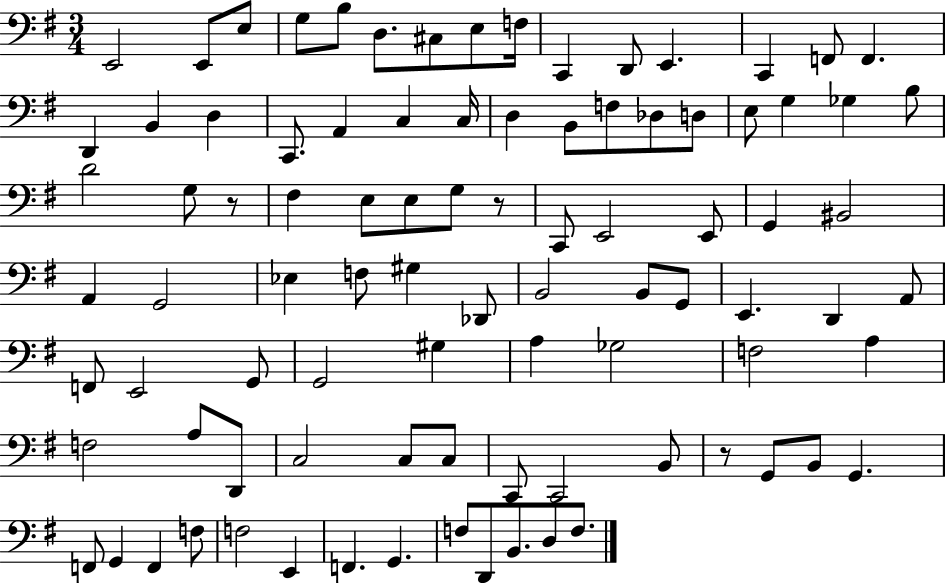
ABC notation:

X:1
T:
M:3/4
L:1/8
K:G clef=bass
E,,4 E,, E, | G, B, D,3/2 ^C, E, =F,/2 | C,,2 D,, E,,3 | C,,2 =F,, =F,,3 |
D,,2 B,,2 D,2 | C,,3/2 A,,2 C,2 C,/2 | D,2 B,, =F, _D, =D, | E, G,2 _G,2 B, |
D4 G, z | F,2 E, E, G, z | C,, E,,4 E,, | G,,2 ^B,,4 |
A,,2 G,,4 | _E,2 =F, ^G,2 _D,, | B,,4 B,, G,, | E,,3 D,,2 A,, |
=F,, E,,4 G,, | G,,4 ^G,2 | A,2 _G,4 | =F,4 A,2 |
=F,4 A, D,, | C,4 C, C, | C,, C,,4 B,, | z G,, B,, G,,3 |
=F,, G,,2 =F,,2 =F, | =F,4 E,,2 | =F,,3 G,,3 | =F, D,, B,,3/2 D, =F,3/2 |]